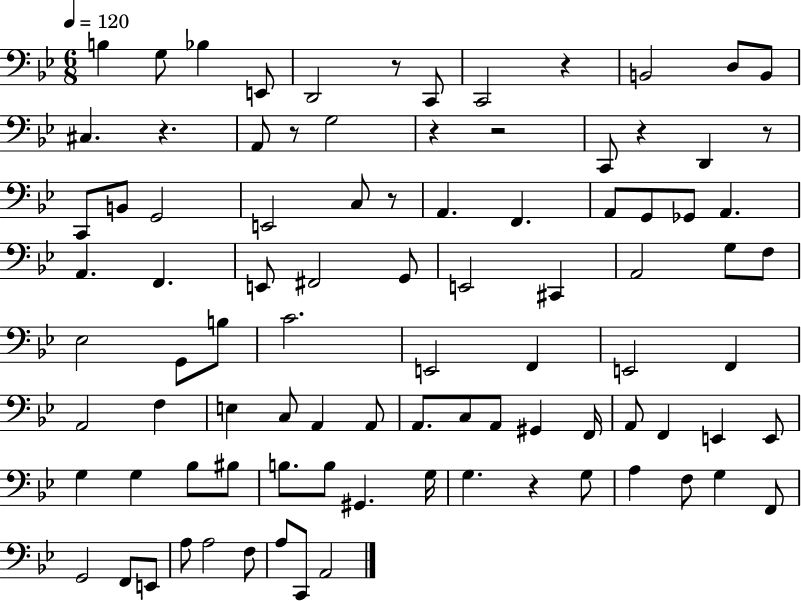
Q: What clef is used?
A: bass